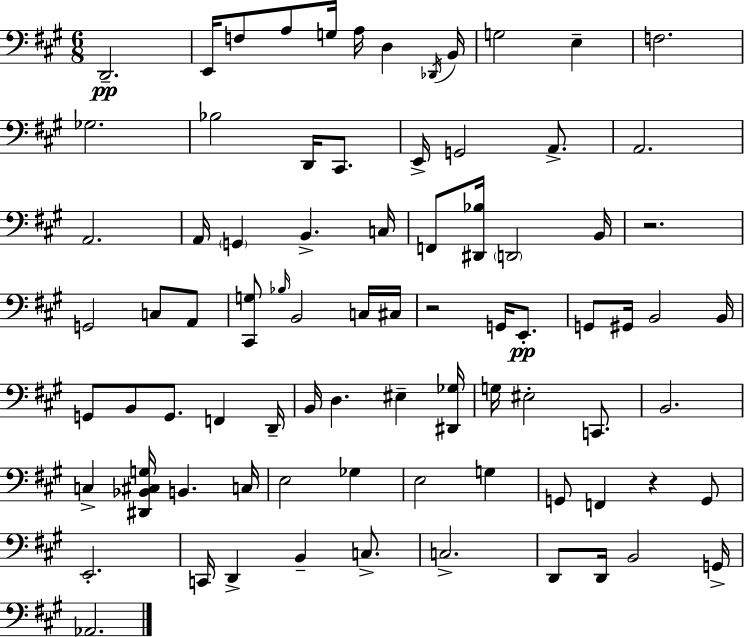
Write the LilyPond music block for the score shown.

{
  \clef bass
  \numericTimeSignature
  \time 6/8
  \key a \major
  d,2.--\pp | e,16 f8 a8 g16 a16 d4 \acciaccatura { des,16 } b,16 | g2 e4-- | f2. | \break ges2. | bes2 d,16 cis,8. | e,16-> g,2 a,8.-> | a,2. | \break a,2. | a,16 \parenthesize g,4 b,4.-> c16 | f,8 <dis, bes>16 \parenthesize d,2 b,16 | r2. | \break g,2 c8 a,8 | <cis, g>8 \grace { bes16 } b,2 c16 cis16 | r2 g,16 e,8.-.\pp | g,8 gis,16 b,2 b,16 | \break g,8 b,8 g,8. f,4 d,16-- | b,16 d4. eis4-- <dis, ges>16 | g16 eis2-. c,8. | b,2. | \break c4-> <dis, bes, cis g>16 b,4. c16 | e2 ges4 | e2 g4 | g,8 f,4 r4 g,8 | \break e,2.-. | c,16 d,4-> b,4-- c8.-> | c2.-> | d,8 d,16 b,2 g,16-> | \break aes,2. | \bar "|."
}